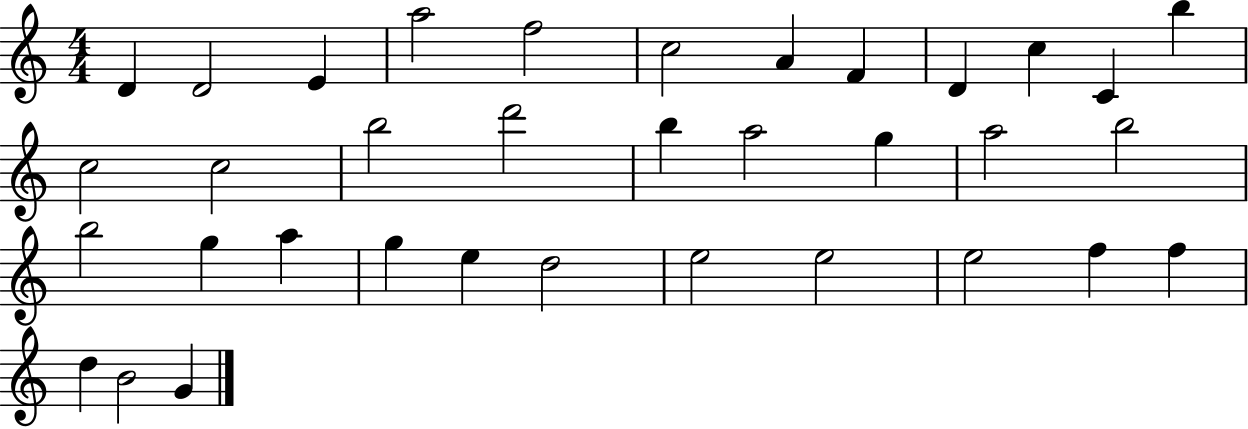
D4/q D4/h E4/q A5/h F5/h C5/h A4/q F4/q D4/q C5/q C4/q B5/q C5/h C5/h B5/h D6/h B5/q A5/h G5/q A5/h B5/h B5/h G5/q A5/q G5/q E5/q D5/h E5/h E5/h E5/h F5/q F5/q D5/q B4/h G4/q